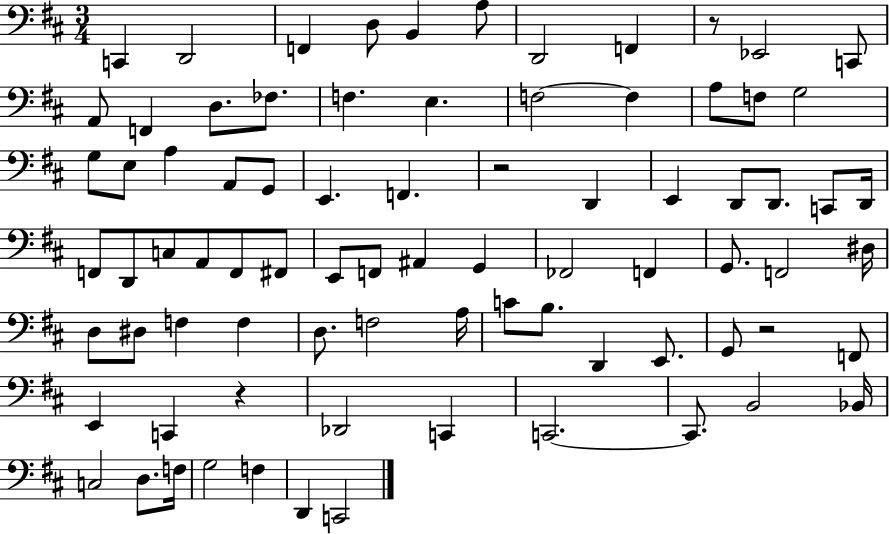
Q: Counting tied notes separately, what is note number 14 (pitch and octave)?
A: Fb3